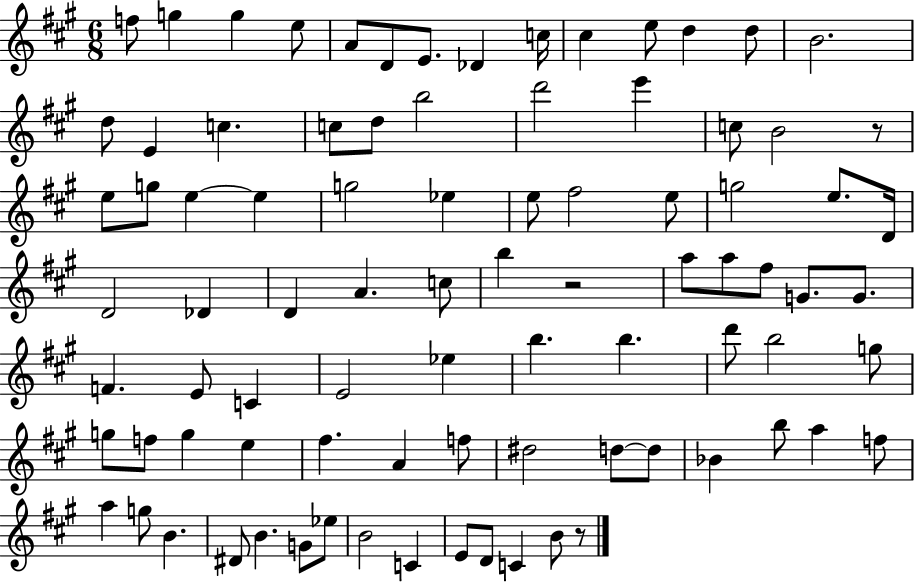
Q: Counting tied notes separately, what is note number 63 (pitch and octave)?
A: A4